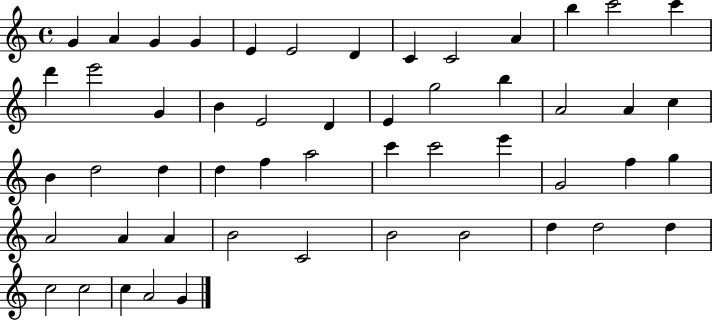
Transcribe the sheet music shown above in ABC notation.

X:1
T:
M:C
L:1/8
K:C
G2 A2 G2 G2 | E2 E4 D2 | C2 C4 A2 | b2 c'4 c'2 |
d'2 e'4 G2 | B2 E4 D2 | E2 g4 b2 | A4 A2 c2 |
B2 d4 d2 | d2 f2 a4 | c'2 c'4 e'2 | G4 f2 g2 |
A4 A2 A2 | B4 C4 | B4 B4 | d2 d4 d2 |
c4 c4 | c2 A4 G2 |]